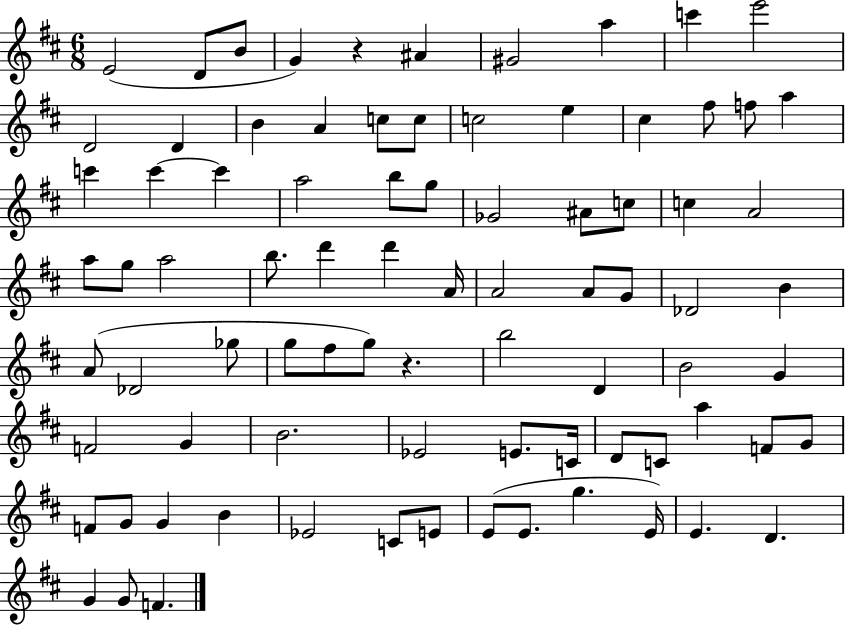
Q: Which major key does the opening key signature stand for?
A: D major